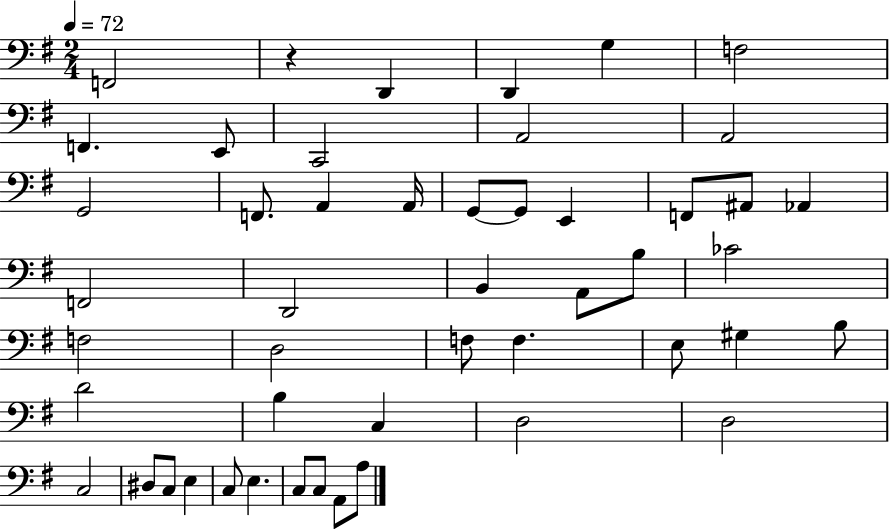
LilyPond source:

{
  \clef bass
  \numericTimeSignature
  \time 2/4
  \key g \major
  \tempo 4 = 72
  f,2 | r4 d,4 | d,4 g4 | f2 | \break f,4. e,8 | c,2 | a,2 | a,2 | \break g,2 | f,8. a,4 a,16 | g,8~ g,8 e,4 | f,8 ais,8 aes,4 | \break f,2 | d,2 | b,4 a,8 b8 | ces'2 | \break f2 | d2 | f8 f4. | e8 gis4 b8 | \break d'2 | b4 c4 | d2 | d2 | \break c2 | dis8 c8 e4 | c8 e4. | c8 c8 a,8 a8 | \break \bar "|."
}